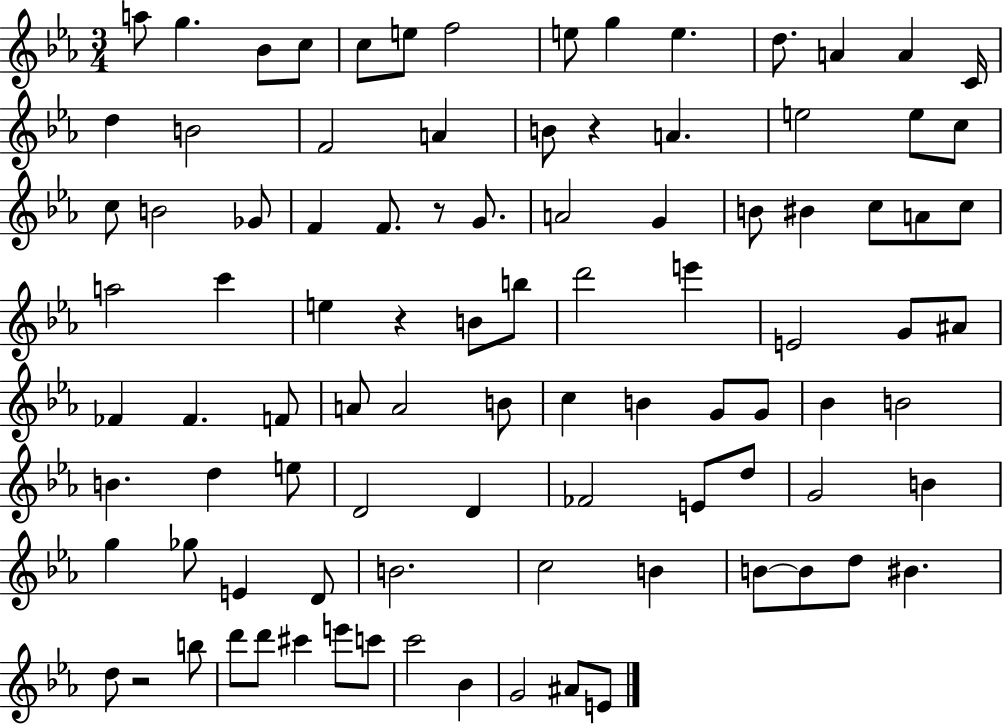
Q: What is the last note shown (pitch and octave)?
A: E4